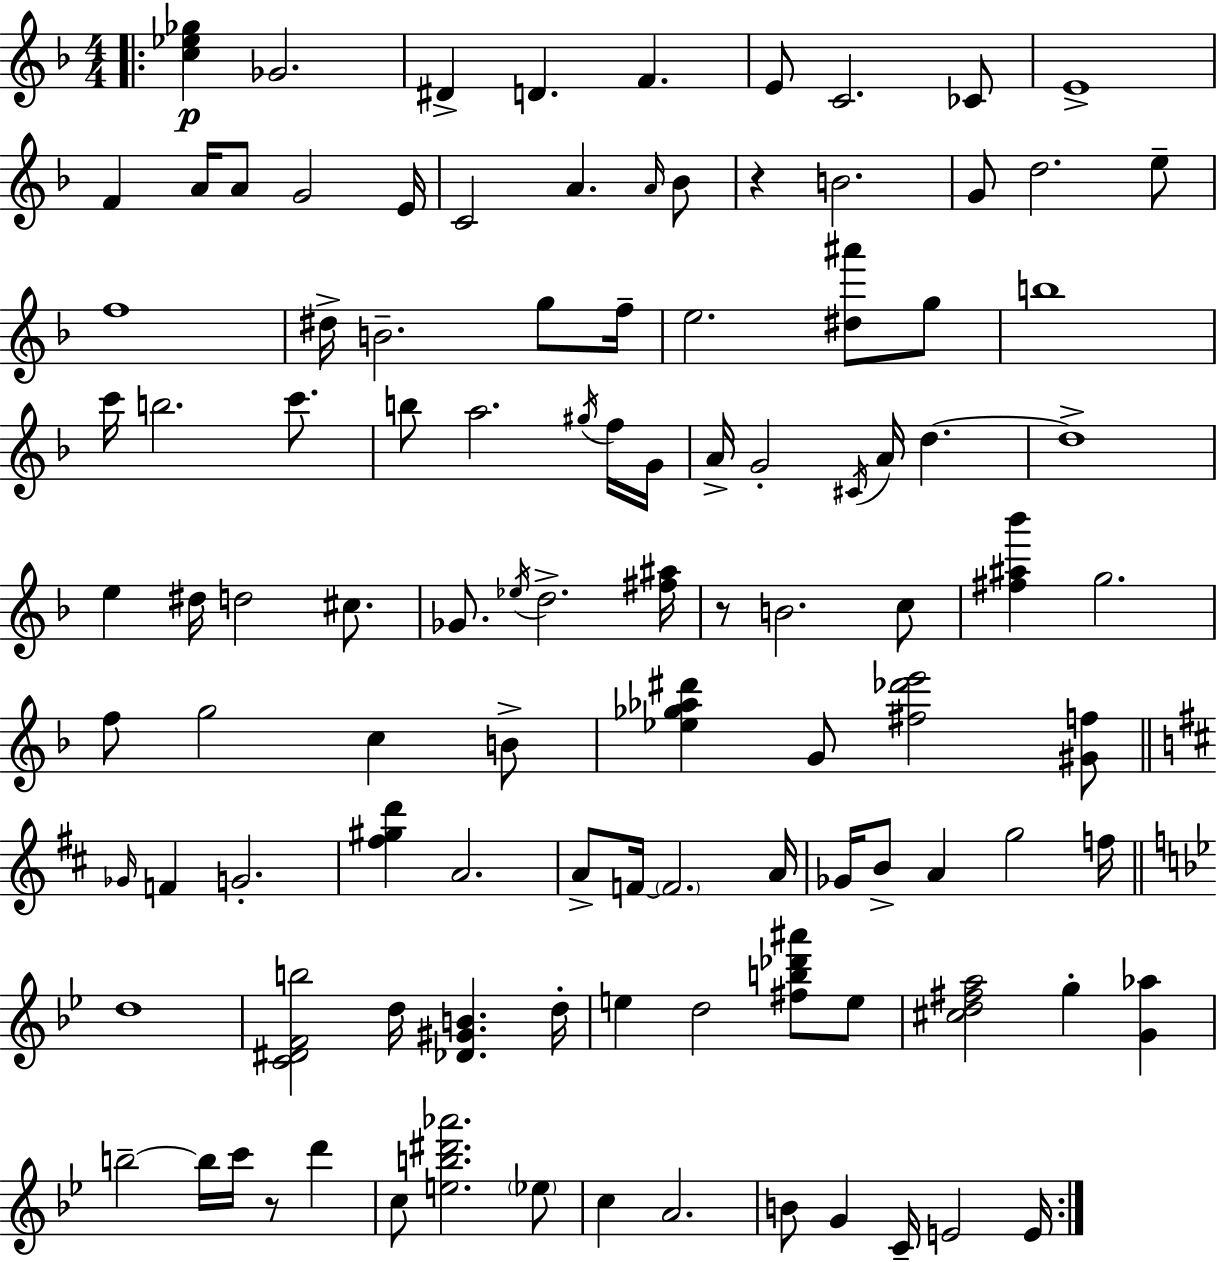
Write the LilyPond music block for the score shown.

{
  \clef treble
  \numericTimeSignature
  \time 4/4
  \key d \minor
  \repeat volta 2 { \bar ".|:" <c'' ees'' ges''>4\p ges'2. | dis'4-> d'4. f'4. | e'8 c'2. ces'8 | e'1-> | \break f'4 a'16 a'8 g'2 e'16 | c'2 a'4. \grace { a'16 } bes'8 | r4 b'2. | g'8 d''2. e''8-- | \break f''1 | dis''16-> b'2.-- g''8 f''16-- | e''2. <dis'' ais'''>8 g''8 | b''1 | \break c'''16 b''2. c'''8. | b''8 a''2. \acciaccatura { gis''16 } f''16 g'16 | a'16-> g'2-. \acciaccatura { cis'16 } a'16 d''4.~ | d''1-> | \break e''4 dis''16 d''2 cis''8. | ges'8. \acciaccatura { ees''16 } d''2.-> <fis'' ais''>16 | r8 b'2. c''8 | <fis'' ais'' bes'''>4 g''2. | \break f''8 g''2 c''4 b'8-> | <ees'' ges'' aes'' dis'''>4 g'8 <fis'' des''' e'''>2 <gis' f''>8 | \bar "||" \break \key b \minor \grace { ges'16 } f'4 g'2.-. | <fis'' gis'' d'''>4 a'2. | a'8-> f'16~ \parenthesize f'2. a'16 | ges'16 b'8-> a'4 g''2 f''16 | \break \bar "||" \break \key bes \major d''1 | <c' dis' f' b''>2 d''16 <des' gis' b'>4. d''16-. | e''4 d''2 <fis'' b'' des''' ais'''>8 e''8 | <cis'' d'' fis'' a''>2 g''4-. <g' aes''>4 | \break b''2--~ b''16 c'''16 r8 d'''4 | c''8 <e'' b'' dis''' aes'''>2. \parenthesize ees''8 | c''4 a'2. | b'8 g'4 c'16-- e'2 e'16 | \break }
}